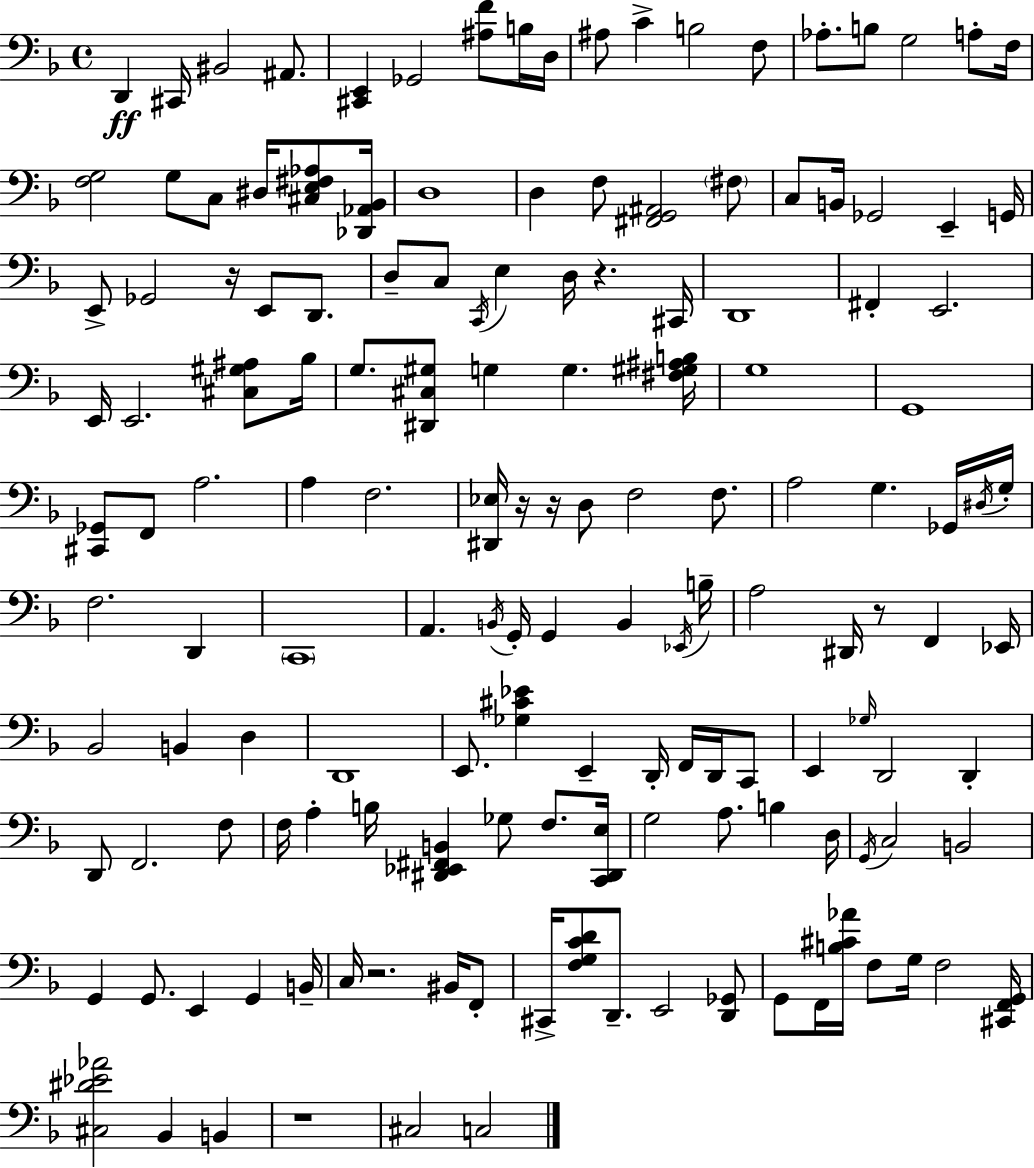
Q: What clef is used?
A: bass